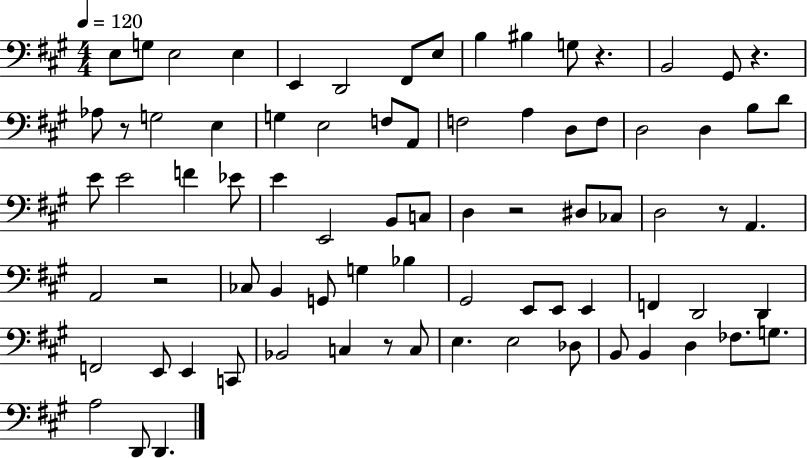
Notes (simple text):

E3/e G3/e E3/h E3/q E2/q D2/h F#2/e E3/e B3/q B#3/q G3/e R/q. B2/h G#2/e R/q. Ab3/e R/e G3/h E3/q G3/q E3/h F3/e A2/e F3/h A3/q D3/e F3/e D3/h D3/q B3/e D4/e E4/e E4/h F4/q Eb4/e E4/q E2/h B2/e C3/e D3/q R/h D#3/e Cb3/e D3/h R/e A2/q. A2/h R/h Cb3/e B2/q G2/e G3/q Bb3/q G#2/h E2/e E2/e E2/q F2/q D2/h D2/q F2/h E2/e E2/q C2/e Bb2/h C3/q R/e C3/e E3/q. E3/h Db3/e B2/e B2/q D3/q Fb3/e. G3/e. A3/h D2/e D2/q.